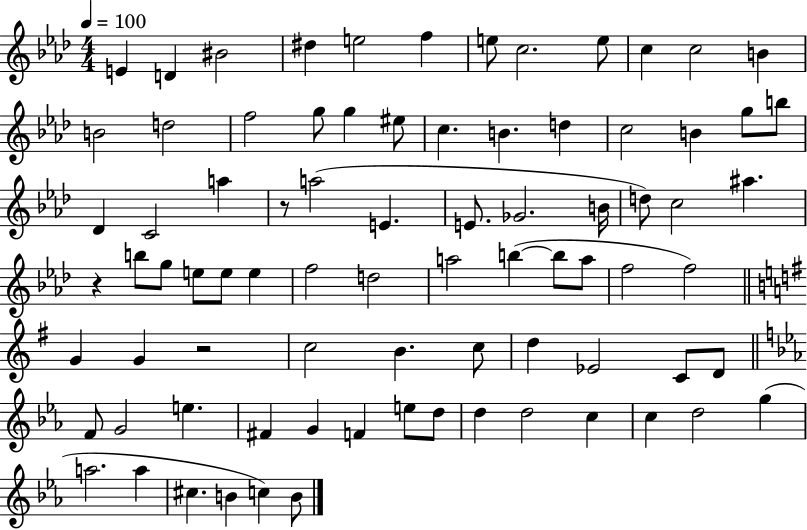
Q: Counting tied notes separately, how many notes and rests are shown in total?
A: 81